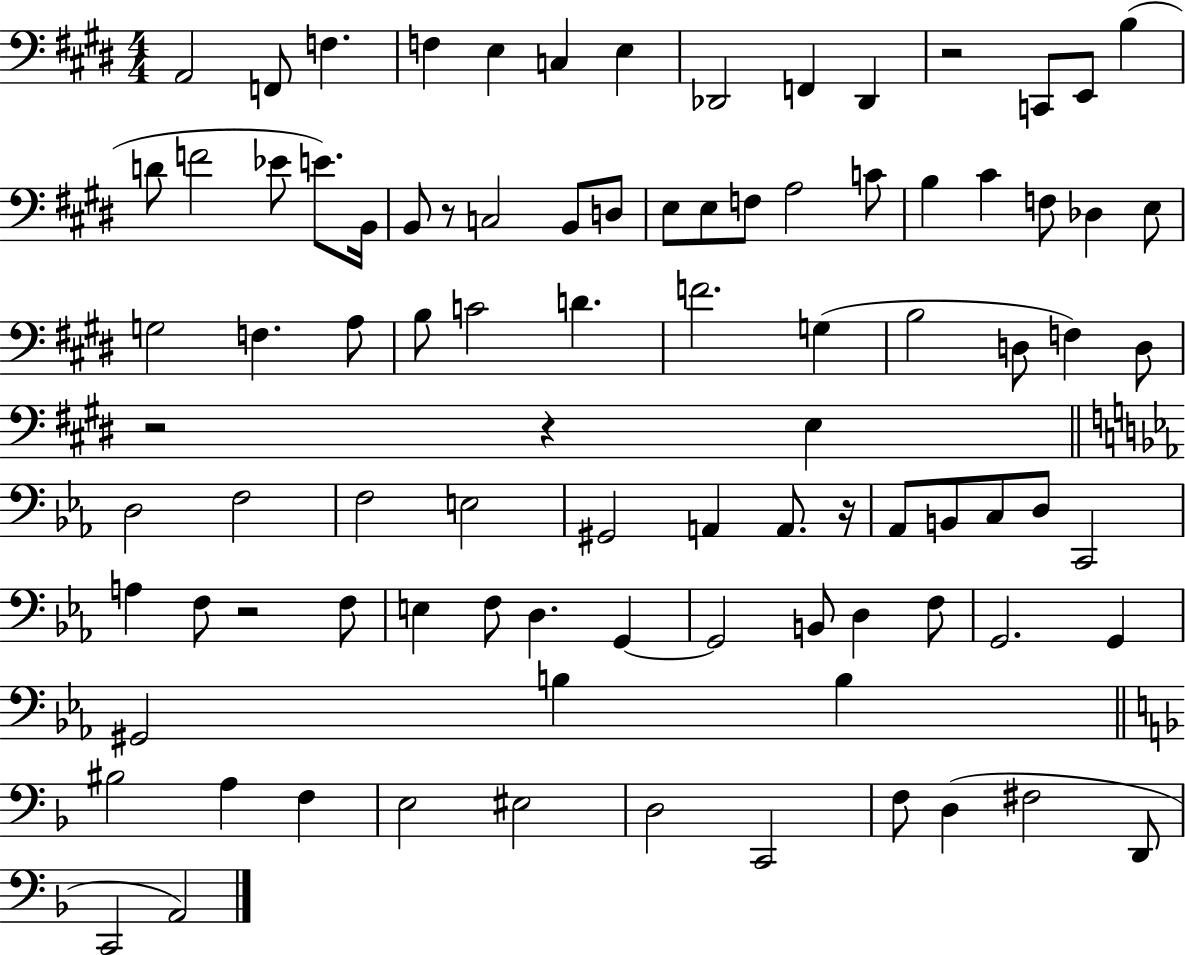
A2/h F2/e F3/q. F3/q E3/q C3/q E3/q Db2/h F2/q Db2/q R/h C2/e E2/e B3/q D4/e F4/h Eb4/e E4/e. B2/s B2/e R/e C3/h B2/e D3/e E3/e E3/e F3/e A3/h C4/e B3/q C#4/q F3/e Db3/q E3/e G3/h F3/q. A3/e B3/e C4/h D4/q. F4/h. G3/q B3/h D3/e F3/q D3/e R/h R/q E3/q D3/h F3/h F3/h E3/h G#2/h A2/q A2/e. R/s Ab2/e B2/e C3/e D3/e C2/h A3/q F3/e R/h F3/e E3/q F3/e D3/q. G2/q G2/h B2/e D3/q F3/e G2/h. G2/q G#2/h B3/q B3/q B#3/h A3/q F3/q E3/h E#3/h D3/h C2/h F3/e D3/q F#3/h D2/e C2/h A2/h